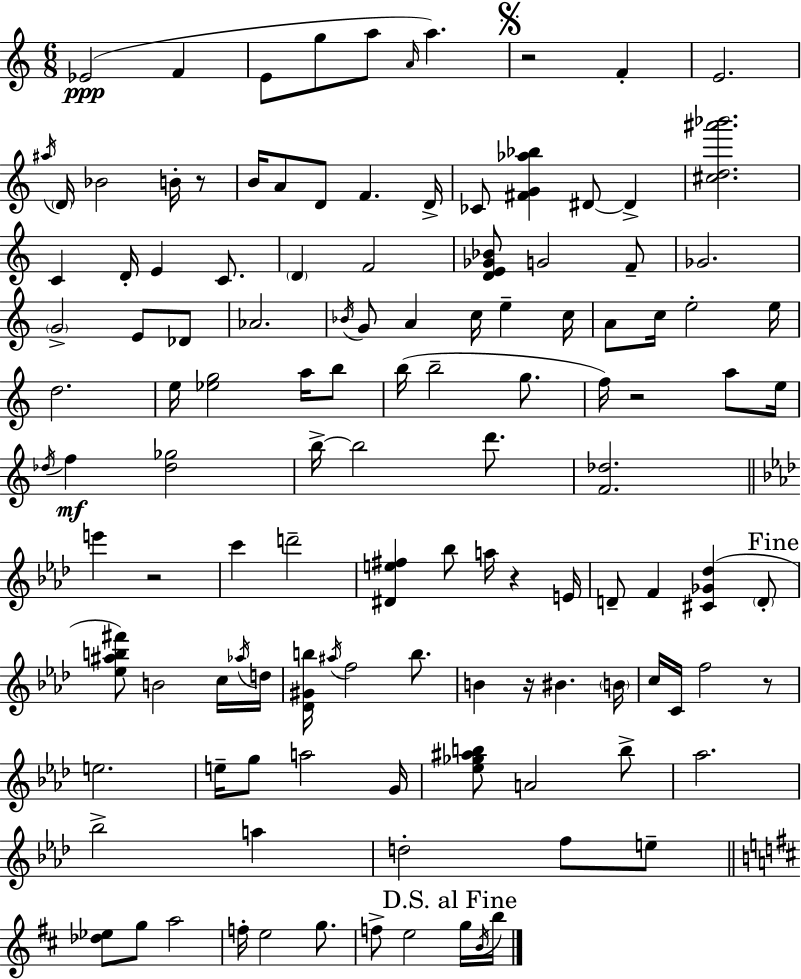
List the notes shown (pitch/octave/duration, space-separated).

Eb4/h F4/q E4/e G5/e A5/e {A4/s} A5/q. R/h F4/q E4/h. {A#5/s} D4/s Bb4/h B4/s R/e B4/s A4/e D4/e F4/q. D4/s Cb4/e [F#4,G4,Ab5,Bb5]/q D#4/e D#4/q [C#5,D5,A#6,Bb6]/h. C4/q D4/s E4/q C4/e. D4/q F4/h [D4,E4,Gb4,Bb4]/e G4/h F4/e Gb4/h. G4/h E4/e Db4/e Ab4/h. {Bb4/s} G4/e A4/q C5/s E5/q C5/s A4/e C5/s E5/h E5/s D5/h. E5/s [Eb5,G5]/h A5/s B5/e B5/s B5/h G5/e. F5/s R/h A5/e E5/s {Db5/s} F5/q [Db5,Gb5]/h B5/s B5/h D6/e. [F4,Db5]/h. E6/q R/h C6/q D6/h [D#4,E5,F#5]/q Bb5/e A5/s R/q E4/s D4/e F4/q [C#4,Gb4,Db5]/q D4/e [Eb5,A#5,B5,F#6]/e B4/h C5/s {Ab5/s} D5/s [Db4,G#4,B5]/s {A#5/s} F5/h B5/e. B4/q R/s B#4/q. B4/s C5/s C4/s F5/h R/e E5/h. E5/s G5/e A5/h G4/s [Eb5,Gb5,A#5,B5]/e A4/h B5/e Ab5/h. Bb5/h A5/q D5/h F5/e E5/e [Db5,Eb5]/e G5/e A5/h F5/s E5/h G5/e. F5/e E5/h G5/s {B4/s} B5/s